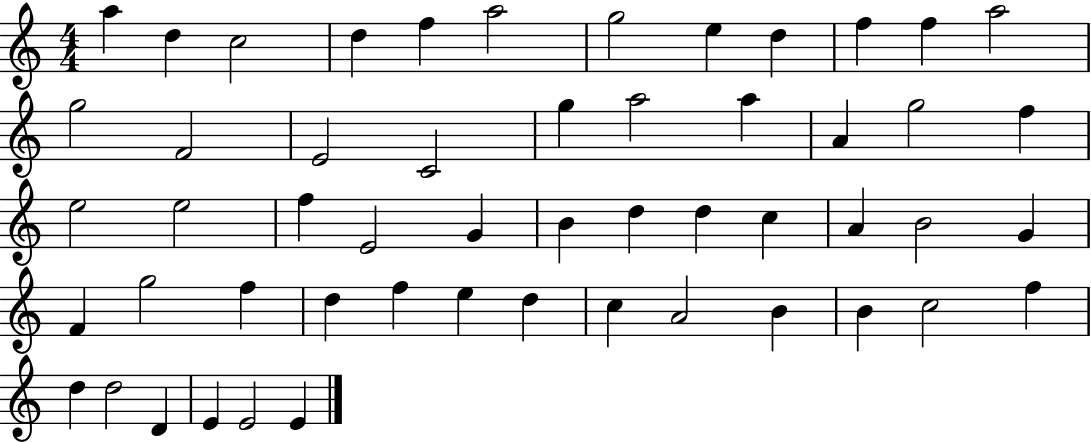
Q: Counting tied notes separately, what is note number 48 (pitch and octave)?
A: D5